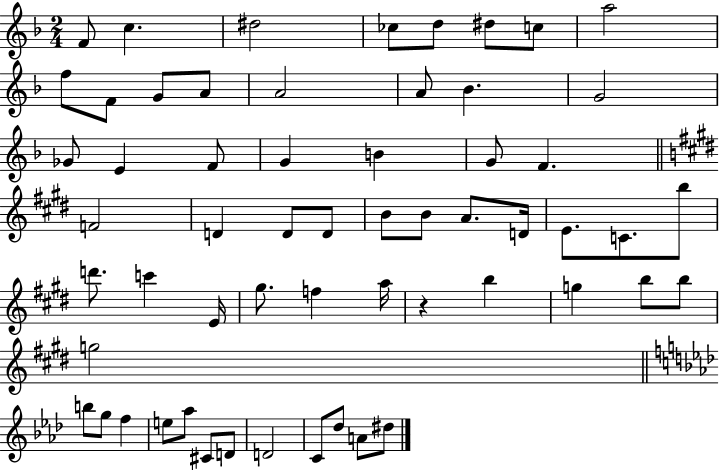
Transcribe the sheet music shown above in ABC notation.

X:1
T:
M:2/4
L:1/8
K:F
F c3 | ^d4 | _c d ^d =c | a4 |
f F G A | A4 | A B3 | G4 |
_G E2 F | G2 =B2 | G F3 ||
K:E
=F4 | =D2 =D =D | B B A3/2 =D/2 | E3/2 =C3/2 b |
=d'3/2 =c'2 E/2 | g3/2 =f2 a/2 | z2 b2 | =g2 b b |
=g4 ||
K:Ab
=b g f2 | =e a ^C =D | =D4 | C d =A ^d |]